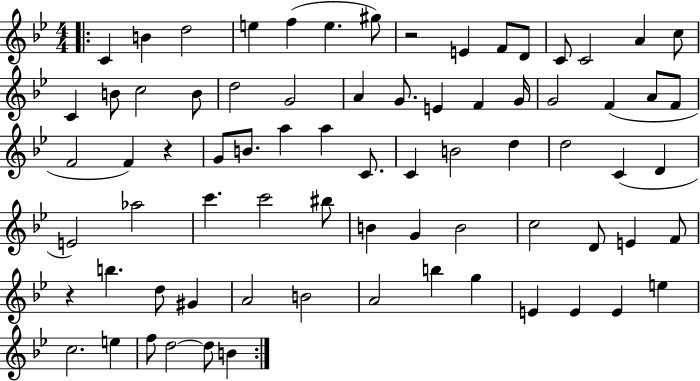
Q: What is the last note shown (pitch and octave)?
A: B4